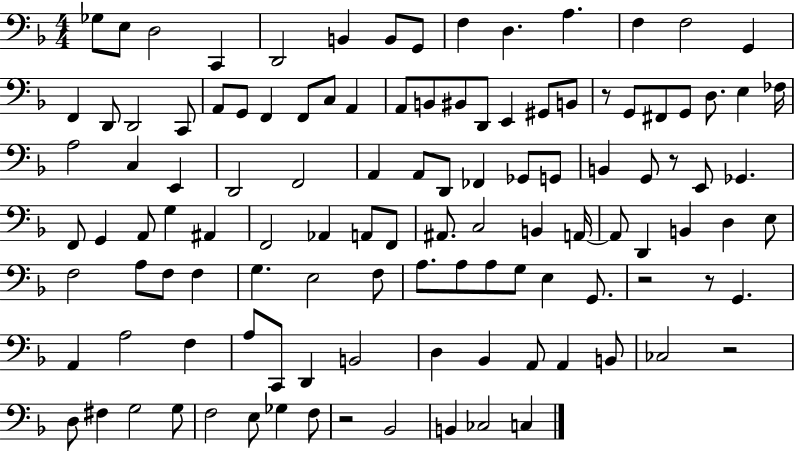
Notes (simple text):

Gb3/e E3/e D3/h C2/q D2/h B2/q B2/e G2/e F3/q D3/q. A3/q. F3/q F3/h G2/q F2/q D2/e D2/h C2/e A2/e G2/e F2/q F2/e C3/e A2/q A2/e B2/e B#2/e D2/e E2/q G#2/e B2/e R/e G2/e F#2/e G2/e D3/e. E3/q Fb3/s A3/h C3/q E2/q D2/h F2/h A2/q A2/e D2/e Fb2/q Gb2/e G2/e B2/q G2/e R/e E2/e Gb2/q. F2/e G2/q A2/e G3/q A#2/q F2/h Ab2/q A2/e F2/e A#2/e. C3/h B2/q A2/s A2/e D2/q B2/q D3/q E3/e F3/h A3/e F3/e F3/q G3/q. E3/h F3/e A3/e. A3/e A3/e G3/e E3/q G2/e. R/h R/e G2/q. A2/q A3/h F3/q A3/e C2/e D2/q B2/h D3/q Bb2/q A2/e A2/q B2/e Cb3/h R/h D3/e F#3/q G3/h G3/e F3/h E3/e Gb3/q F3/e R/h Bb2/h B2/q Cb3/h C3/q